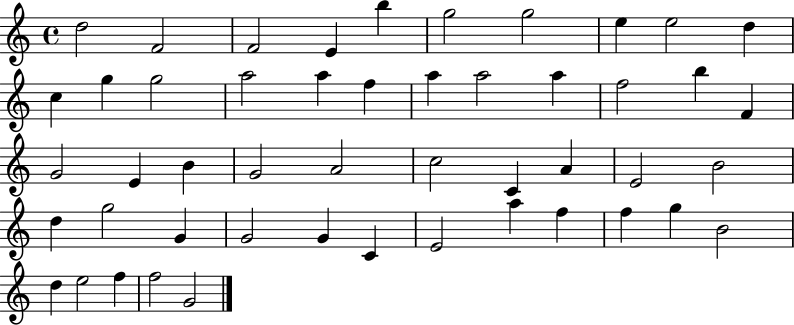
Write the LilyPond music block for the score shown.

{
  \clef treble
  \time 4/4
  \defaultTimeSignature
  \key c \major
  d''2 f'2 | f'2 e'4 b''4 | g''2 g''2 | e''4 e''2 d''4 | \break c''4 g''4 g''2 | a''2 a''4 f''4 | a''4 a''2 a''4 | f''2 b''4 f'4 | \break g'2 e'4 b'4 | g'2 a'2 | c''2 c'4 a'4 | e'2 b'2 | \break d''4 g''2 g'4 | g'2 g'4 c'4 | e'2 a''4 f''4 | f''4 g''4 b'2 | \break d''4 e''2 f''4 | f''2 g'2 | \bar "|."
}